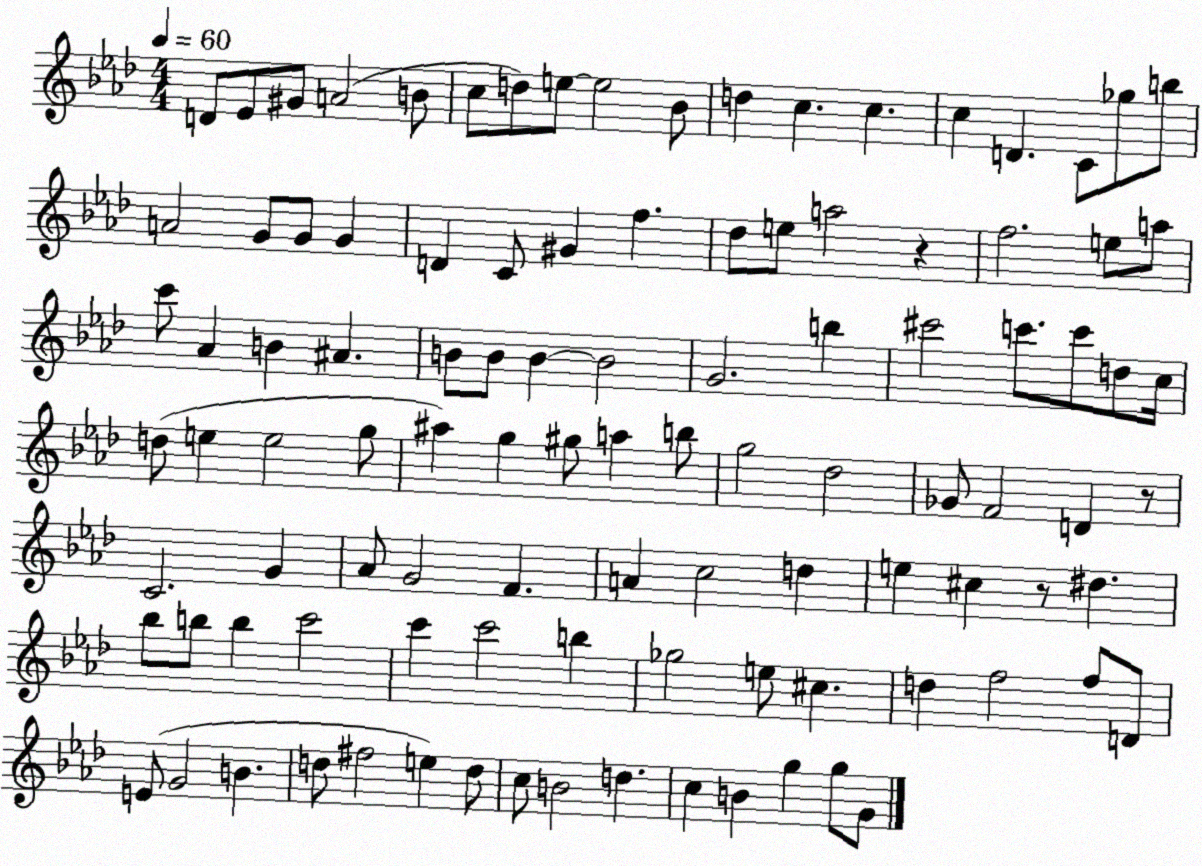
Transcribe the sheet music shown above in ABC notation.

X:1
T:
M:4/4
L:1/8
Q:1/4=60
K:Ab
=D E ^G (=A4 =B | c =d) =e- =e4 B | =d2 c3 c3 | c2 =D3 C _g =b |
=A4 G G G2 | =D2 C ^G2 f3 | d =e =a4 z2 | f6 =e =a |
c' A2 =B2 ^A3 | =B =B =B2- =B4 | G6 =b2 | ^c'4 =c'3/2 =c' =d =c/2 |
(=d =e2 =e4 g | ^a2) g2 ^g =a2 =b | g4 d4 | _G F4 =D2 z |
C6 G2 | A G4 F3 | =A2 c4 =d2 | =e2 ^c2 z ^d3 |
b =b =b2 c'4 | c'2 c'4 =b2 | _g4 =e ^c3 | =d2 f4 f =D |
(=E G4 =B3 | =d ^f4 =e2) =d | c =B4 =d3 | c2 =B2 g2 g G |]